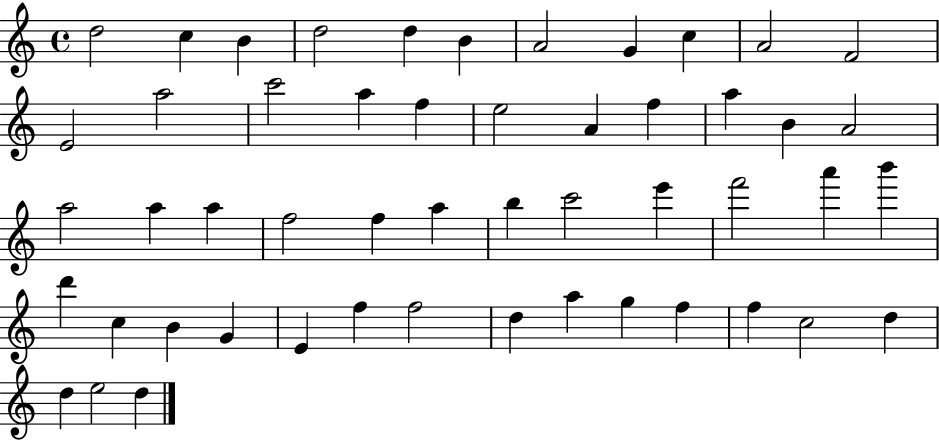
D5/h C5/q B4/q D5/h D5/q B4/q A4/h G4/q C5/q A4/h F4/h E4/h A5/h C6/h A5/q F5/q E5/h A4/q F5/q A5/q B4/q A4/h A5/h A5/q A5/q F5/h F5/q A5/q B5/q C6/h E6/q F6/h A6/q B6/q D6/q C5/q B4/q G4/q E4/q F5/q F5/h D5/q A5/q G5/q F5/q F5/q C5/h D5/q D5/q E5/h D5/q